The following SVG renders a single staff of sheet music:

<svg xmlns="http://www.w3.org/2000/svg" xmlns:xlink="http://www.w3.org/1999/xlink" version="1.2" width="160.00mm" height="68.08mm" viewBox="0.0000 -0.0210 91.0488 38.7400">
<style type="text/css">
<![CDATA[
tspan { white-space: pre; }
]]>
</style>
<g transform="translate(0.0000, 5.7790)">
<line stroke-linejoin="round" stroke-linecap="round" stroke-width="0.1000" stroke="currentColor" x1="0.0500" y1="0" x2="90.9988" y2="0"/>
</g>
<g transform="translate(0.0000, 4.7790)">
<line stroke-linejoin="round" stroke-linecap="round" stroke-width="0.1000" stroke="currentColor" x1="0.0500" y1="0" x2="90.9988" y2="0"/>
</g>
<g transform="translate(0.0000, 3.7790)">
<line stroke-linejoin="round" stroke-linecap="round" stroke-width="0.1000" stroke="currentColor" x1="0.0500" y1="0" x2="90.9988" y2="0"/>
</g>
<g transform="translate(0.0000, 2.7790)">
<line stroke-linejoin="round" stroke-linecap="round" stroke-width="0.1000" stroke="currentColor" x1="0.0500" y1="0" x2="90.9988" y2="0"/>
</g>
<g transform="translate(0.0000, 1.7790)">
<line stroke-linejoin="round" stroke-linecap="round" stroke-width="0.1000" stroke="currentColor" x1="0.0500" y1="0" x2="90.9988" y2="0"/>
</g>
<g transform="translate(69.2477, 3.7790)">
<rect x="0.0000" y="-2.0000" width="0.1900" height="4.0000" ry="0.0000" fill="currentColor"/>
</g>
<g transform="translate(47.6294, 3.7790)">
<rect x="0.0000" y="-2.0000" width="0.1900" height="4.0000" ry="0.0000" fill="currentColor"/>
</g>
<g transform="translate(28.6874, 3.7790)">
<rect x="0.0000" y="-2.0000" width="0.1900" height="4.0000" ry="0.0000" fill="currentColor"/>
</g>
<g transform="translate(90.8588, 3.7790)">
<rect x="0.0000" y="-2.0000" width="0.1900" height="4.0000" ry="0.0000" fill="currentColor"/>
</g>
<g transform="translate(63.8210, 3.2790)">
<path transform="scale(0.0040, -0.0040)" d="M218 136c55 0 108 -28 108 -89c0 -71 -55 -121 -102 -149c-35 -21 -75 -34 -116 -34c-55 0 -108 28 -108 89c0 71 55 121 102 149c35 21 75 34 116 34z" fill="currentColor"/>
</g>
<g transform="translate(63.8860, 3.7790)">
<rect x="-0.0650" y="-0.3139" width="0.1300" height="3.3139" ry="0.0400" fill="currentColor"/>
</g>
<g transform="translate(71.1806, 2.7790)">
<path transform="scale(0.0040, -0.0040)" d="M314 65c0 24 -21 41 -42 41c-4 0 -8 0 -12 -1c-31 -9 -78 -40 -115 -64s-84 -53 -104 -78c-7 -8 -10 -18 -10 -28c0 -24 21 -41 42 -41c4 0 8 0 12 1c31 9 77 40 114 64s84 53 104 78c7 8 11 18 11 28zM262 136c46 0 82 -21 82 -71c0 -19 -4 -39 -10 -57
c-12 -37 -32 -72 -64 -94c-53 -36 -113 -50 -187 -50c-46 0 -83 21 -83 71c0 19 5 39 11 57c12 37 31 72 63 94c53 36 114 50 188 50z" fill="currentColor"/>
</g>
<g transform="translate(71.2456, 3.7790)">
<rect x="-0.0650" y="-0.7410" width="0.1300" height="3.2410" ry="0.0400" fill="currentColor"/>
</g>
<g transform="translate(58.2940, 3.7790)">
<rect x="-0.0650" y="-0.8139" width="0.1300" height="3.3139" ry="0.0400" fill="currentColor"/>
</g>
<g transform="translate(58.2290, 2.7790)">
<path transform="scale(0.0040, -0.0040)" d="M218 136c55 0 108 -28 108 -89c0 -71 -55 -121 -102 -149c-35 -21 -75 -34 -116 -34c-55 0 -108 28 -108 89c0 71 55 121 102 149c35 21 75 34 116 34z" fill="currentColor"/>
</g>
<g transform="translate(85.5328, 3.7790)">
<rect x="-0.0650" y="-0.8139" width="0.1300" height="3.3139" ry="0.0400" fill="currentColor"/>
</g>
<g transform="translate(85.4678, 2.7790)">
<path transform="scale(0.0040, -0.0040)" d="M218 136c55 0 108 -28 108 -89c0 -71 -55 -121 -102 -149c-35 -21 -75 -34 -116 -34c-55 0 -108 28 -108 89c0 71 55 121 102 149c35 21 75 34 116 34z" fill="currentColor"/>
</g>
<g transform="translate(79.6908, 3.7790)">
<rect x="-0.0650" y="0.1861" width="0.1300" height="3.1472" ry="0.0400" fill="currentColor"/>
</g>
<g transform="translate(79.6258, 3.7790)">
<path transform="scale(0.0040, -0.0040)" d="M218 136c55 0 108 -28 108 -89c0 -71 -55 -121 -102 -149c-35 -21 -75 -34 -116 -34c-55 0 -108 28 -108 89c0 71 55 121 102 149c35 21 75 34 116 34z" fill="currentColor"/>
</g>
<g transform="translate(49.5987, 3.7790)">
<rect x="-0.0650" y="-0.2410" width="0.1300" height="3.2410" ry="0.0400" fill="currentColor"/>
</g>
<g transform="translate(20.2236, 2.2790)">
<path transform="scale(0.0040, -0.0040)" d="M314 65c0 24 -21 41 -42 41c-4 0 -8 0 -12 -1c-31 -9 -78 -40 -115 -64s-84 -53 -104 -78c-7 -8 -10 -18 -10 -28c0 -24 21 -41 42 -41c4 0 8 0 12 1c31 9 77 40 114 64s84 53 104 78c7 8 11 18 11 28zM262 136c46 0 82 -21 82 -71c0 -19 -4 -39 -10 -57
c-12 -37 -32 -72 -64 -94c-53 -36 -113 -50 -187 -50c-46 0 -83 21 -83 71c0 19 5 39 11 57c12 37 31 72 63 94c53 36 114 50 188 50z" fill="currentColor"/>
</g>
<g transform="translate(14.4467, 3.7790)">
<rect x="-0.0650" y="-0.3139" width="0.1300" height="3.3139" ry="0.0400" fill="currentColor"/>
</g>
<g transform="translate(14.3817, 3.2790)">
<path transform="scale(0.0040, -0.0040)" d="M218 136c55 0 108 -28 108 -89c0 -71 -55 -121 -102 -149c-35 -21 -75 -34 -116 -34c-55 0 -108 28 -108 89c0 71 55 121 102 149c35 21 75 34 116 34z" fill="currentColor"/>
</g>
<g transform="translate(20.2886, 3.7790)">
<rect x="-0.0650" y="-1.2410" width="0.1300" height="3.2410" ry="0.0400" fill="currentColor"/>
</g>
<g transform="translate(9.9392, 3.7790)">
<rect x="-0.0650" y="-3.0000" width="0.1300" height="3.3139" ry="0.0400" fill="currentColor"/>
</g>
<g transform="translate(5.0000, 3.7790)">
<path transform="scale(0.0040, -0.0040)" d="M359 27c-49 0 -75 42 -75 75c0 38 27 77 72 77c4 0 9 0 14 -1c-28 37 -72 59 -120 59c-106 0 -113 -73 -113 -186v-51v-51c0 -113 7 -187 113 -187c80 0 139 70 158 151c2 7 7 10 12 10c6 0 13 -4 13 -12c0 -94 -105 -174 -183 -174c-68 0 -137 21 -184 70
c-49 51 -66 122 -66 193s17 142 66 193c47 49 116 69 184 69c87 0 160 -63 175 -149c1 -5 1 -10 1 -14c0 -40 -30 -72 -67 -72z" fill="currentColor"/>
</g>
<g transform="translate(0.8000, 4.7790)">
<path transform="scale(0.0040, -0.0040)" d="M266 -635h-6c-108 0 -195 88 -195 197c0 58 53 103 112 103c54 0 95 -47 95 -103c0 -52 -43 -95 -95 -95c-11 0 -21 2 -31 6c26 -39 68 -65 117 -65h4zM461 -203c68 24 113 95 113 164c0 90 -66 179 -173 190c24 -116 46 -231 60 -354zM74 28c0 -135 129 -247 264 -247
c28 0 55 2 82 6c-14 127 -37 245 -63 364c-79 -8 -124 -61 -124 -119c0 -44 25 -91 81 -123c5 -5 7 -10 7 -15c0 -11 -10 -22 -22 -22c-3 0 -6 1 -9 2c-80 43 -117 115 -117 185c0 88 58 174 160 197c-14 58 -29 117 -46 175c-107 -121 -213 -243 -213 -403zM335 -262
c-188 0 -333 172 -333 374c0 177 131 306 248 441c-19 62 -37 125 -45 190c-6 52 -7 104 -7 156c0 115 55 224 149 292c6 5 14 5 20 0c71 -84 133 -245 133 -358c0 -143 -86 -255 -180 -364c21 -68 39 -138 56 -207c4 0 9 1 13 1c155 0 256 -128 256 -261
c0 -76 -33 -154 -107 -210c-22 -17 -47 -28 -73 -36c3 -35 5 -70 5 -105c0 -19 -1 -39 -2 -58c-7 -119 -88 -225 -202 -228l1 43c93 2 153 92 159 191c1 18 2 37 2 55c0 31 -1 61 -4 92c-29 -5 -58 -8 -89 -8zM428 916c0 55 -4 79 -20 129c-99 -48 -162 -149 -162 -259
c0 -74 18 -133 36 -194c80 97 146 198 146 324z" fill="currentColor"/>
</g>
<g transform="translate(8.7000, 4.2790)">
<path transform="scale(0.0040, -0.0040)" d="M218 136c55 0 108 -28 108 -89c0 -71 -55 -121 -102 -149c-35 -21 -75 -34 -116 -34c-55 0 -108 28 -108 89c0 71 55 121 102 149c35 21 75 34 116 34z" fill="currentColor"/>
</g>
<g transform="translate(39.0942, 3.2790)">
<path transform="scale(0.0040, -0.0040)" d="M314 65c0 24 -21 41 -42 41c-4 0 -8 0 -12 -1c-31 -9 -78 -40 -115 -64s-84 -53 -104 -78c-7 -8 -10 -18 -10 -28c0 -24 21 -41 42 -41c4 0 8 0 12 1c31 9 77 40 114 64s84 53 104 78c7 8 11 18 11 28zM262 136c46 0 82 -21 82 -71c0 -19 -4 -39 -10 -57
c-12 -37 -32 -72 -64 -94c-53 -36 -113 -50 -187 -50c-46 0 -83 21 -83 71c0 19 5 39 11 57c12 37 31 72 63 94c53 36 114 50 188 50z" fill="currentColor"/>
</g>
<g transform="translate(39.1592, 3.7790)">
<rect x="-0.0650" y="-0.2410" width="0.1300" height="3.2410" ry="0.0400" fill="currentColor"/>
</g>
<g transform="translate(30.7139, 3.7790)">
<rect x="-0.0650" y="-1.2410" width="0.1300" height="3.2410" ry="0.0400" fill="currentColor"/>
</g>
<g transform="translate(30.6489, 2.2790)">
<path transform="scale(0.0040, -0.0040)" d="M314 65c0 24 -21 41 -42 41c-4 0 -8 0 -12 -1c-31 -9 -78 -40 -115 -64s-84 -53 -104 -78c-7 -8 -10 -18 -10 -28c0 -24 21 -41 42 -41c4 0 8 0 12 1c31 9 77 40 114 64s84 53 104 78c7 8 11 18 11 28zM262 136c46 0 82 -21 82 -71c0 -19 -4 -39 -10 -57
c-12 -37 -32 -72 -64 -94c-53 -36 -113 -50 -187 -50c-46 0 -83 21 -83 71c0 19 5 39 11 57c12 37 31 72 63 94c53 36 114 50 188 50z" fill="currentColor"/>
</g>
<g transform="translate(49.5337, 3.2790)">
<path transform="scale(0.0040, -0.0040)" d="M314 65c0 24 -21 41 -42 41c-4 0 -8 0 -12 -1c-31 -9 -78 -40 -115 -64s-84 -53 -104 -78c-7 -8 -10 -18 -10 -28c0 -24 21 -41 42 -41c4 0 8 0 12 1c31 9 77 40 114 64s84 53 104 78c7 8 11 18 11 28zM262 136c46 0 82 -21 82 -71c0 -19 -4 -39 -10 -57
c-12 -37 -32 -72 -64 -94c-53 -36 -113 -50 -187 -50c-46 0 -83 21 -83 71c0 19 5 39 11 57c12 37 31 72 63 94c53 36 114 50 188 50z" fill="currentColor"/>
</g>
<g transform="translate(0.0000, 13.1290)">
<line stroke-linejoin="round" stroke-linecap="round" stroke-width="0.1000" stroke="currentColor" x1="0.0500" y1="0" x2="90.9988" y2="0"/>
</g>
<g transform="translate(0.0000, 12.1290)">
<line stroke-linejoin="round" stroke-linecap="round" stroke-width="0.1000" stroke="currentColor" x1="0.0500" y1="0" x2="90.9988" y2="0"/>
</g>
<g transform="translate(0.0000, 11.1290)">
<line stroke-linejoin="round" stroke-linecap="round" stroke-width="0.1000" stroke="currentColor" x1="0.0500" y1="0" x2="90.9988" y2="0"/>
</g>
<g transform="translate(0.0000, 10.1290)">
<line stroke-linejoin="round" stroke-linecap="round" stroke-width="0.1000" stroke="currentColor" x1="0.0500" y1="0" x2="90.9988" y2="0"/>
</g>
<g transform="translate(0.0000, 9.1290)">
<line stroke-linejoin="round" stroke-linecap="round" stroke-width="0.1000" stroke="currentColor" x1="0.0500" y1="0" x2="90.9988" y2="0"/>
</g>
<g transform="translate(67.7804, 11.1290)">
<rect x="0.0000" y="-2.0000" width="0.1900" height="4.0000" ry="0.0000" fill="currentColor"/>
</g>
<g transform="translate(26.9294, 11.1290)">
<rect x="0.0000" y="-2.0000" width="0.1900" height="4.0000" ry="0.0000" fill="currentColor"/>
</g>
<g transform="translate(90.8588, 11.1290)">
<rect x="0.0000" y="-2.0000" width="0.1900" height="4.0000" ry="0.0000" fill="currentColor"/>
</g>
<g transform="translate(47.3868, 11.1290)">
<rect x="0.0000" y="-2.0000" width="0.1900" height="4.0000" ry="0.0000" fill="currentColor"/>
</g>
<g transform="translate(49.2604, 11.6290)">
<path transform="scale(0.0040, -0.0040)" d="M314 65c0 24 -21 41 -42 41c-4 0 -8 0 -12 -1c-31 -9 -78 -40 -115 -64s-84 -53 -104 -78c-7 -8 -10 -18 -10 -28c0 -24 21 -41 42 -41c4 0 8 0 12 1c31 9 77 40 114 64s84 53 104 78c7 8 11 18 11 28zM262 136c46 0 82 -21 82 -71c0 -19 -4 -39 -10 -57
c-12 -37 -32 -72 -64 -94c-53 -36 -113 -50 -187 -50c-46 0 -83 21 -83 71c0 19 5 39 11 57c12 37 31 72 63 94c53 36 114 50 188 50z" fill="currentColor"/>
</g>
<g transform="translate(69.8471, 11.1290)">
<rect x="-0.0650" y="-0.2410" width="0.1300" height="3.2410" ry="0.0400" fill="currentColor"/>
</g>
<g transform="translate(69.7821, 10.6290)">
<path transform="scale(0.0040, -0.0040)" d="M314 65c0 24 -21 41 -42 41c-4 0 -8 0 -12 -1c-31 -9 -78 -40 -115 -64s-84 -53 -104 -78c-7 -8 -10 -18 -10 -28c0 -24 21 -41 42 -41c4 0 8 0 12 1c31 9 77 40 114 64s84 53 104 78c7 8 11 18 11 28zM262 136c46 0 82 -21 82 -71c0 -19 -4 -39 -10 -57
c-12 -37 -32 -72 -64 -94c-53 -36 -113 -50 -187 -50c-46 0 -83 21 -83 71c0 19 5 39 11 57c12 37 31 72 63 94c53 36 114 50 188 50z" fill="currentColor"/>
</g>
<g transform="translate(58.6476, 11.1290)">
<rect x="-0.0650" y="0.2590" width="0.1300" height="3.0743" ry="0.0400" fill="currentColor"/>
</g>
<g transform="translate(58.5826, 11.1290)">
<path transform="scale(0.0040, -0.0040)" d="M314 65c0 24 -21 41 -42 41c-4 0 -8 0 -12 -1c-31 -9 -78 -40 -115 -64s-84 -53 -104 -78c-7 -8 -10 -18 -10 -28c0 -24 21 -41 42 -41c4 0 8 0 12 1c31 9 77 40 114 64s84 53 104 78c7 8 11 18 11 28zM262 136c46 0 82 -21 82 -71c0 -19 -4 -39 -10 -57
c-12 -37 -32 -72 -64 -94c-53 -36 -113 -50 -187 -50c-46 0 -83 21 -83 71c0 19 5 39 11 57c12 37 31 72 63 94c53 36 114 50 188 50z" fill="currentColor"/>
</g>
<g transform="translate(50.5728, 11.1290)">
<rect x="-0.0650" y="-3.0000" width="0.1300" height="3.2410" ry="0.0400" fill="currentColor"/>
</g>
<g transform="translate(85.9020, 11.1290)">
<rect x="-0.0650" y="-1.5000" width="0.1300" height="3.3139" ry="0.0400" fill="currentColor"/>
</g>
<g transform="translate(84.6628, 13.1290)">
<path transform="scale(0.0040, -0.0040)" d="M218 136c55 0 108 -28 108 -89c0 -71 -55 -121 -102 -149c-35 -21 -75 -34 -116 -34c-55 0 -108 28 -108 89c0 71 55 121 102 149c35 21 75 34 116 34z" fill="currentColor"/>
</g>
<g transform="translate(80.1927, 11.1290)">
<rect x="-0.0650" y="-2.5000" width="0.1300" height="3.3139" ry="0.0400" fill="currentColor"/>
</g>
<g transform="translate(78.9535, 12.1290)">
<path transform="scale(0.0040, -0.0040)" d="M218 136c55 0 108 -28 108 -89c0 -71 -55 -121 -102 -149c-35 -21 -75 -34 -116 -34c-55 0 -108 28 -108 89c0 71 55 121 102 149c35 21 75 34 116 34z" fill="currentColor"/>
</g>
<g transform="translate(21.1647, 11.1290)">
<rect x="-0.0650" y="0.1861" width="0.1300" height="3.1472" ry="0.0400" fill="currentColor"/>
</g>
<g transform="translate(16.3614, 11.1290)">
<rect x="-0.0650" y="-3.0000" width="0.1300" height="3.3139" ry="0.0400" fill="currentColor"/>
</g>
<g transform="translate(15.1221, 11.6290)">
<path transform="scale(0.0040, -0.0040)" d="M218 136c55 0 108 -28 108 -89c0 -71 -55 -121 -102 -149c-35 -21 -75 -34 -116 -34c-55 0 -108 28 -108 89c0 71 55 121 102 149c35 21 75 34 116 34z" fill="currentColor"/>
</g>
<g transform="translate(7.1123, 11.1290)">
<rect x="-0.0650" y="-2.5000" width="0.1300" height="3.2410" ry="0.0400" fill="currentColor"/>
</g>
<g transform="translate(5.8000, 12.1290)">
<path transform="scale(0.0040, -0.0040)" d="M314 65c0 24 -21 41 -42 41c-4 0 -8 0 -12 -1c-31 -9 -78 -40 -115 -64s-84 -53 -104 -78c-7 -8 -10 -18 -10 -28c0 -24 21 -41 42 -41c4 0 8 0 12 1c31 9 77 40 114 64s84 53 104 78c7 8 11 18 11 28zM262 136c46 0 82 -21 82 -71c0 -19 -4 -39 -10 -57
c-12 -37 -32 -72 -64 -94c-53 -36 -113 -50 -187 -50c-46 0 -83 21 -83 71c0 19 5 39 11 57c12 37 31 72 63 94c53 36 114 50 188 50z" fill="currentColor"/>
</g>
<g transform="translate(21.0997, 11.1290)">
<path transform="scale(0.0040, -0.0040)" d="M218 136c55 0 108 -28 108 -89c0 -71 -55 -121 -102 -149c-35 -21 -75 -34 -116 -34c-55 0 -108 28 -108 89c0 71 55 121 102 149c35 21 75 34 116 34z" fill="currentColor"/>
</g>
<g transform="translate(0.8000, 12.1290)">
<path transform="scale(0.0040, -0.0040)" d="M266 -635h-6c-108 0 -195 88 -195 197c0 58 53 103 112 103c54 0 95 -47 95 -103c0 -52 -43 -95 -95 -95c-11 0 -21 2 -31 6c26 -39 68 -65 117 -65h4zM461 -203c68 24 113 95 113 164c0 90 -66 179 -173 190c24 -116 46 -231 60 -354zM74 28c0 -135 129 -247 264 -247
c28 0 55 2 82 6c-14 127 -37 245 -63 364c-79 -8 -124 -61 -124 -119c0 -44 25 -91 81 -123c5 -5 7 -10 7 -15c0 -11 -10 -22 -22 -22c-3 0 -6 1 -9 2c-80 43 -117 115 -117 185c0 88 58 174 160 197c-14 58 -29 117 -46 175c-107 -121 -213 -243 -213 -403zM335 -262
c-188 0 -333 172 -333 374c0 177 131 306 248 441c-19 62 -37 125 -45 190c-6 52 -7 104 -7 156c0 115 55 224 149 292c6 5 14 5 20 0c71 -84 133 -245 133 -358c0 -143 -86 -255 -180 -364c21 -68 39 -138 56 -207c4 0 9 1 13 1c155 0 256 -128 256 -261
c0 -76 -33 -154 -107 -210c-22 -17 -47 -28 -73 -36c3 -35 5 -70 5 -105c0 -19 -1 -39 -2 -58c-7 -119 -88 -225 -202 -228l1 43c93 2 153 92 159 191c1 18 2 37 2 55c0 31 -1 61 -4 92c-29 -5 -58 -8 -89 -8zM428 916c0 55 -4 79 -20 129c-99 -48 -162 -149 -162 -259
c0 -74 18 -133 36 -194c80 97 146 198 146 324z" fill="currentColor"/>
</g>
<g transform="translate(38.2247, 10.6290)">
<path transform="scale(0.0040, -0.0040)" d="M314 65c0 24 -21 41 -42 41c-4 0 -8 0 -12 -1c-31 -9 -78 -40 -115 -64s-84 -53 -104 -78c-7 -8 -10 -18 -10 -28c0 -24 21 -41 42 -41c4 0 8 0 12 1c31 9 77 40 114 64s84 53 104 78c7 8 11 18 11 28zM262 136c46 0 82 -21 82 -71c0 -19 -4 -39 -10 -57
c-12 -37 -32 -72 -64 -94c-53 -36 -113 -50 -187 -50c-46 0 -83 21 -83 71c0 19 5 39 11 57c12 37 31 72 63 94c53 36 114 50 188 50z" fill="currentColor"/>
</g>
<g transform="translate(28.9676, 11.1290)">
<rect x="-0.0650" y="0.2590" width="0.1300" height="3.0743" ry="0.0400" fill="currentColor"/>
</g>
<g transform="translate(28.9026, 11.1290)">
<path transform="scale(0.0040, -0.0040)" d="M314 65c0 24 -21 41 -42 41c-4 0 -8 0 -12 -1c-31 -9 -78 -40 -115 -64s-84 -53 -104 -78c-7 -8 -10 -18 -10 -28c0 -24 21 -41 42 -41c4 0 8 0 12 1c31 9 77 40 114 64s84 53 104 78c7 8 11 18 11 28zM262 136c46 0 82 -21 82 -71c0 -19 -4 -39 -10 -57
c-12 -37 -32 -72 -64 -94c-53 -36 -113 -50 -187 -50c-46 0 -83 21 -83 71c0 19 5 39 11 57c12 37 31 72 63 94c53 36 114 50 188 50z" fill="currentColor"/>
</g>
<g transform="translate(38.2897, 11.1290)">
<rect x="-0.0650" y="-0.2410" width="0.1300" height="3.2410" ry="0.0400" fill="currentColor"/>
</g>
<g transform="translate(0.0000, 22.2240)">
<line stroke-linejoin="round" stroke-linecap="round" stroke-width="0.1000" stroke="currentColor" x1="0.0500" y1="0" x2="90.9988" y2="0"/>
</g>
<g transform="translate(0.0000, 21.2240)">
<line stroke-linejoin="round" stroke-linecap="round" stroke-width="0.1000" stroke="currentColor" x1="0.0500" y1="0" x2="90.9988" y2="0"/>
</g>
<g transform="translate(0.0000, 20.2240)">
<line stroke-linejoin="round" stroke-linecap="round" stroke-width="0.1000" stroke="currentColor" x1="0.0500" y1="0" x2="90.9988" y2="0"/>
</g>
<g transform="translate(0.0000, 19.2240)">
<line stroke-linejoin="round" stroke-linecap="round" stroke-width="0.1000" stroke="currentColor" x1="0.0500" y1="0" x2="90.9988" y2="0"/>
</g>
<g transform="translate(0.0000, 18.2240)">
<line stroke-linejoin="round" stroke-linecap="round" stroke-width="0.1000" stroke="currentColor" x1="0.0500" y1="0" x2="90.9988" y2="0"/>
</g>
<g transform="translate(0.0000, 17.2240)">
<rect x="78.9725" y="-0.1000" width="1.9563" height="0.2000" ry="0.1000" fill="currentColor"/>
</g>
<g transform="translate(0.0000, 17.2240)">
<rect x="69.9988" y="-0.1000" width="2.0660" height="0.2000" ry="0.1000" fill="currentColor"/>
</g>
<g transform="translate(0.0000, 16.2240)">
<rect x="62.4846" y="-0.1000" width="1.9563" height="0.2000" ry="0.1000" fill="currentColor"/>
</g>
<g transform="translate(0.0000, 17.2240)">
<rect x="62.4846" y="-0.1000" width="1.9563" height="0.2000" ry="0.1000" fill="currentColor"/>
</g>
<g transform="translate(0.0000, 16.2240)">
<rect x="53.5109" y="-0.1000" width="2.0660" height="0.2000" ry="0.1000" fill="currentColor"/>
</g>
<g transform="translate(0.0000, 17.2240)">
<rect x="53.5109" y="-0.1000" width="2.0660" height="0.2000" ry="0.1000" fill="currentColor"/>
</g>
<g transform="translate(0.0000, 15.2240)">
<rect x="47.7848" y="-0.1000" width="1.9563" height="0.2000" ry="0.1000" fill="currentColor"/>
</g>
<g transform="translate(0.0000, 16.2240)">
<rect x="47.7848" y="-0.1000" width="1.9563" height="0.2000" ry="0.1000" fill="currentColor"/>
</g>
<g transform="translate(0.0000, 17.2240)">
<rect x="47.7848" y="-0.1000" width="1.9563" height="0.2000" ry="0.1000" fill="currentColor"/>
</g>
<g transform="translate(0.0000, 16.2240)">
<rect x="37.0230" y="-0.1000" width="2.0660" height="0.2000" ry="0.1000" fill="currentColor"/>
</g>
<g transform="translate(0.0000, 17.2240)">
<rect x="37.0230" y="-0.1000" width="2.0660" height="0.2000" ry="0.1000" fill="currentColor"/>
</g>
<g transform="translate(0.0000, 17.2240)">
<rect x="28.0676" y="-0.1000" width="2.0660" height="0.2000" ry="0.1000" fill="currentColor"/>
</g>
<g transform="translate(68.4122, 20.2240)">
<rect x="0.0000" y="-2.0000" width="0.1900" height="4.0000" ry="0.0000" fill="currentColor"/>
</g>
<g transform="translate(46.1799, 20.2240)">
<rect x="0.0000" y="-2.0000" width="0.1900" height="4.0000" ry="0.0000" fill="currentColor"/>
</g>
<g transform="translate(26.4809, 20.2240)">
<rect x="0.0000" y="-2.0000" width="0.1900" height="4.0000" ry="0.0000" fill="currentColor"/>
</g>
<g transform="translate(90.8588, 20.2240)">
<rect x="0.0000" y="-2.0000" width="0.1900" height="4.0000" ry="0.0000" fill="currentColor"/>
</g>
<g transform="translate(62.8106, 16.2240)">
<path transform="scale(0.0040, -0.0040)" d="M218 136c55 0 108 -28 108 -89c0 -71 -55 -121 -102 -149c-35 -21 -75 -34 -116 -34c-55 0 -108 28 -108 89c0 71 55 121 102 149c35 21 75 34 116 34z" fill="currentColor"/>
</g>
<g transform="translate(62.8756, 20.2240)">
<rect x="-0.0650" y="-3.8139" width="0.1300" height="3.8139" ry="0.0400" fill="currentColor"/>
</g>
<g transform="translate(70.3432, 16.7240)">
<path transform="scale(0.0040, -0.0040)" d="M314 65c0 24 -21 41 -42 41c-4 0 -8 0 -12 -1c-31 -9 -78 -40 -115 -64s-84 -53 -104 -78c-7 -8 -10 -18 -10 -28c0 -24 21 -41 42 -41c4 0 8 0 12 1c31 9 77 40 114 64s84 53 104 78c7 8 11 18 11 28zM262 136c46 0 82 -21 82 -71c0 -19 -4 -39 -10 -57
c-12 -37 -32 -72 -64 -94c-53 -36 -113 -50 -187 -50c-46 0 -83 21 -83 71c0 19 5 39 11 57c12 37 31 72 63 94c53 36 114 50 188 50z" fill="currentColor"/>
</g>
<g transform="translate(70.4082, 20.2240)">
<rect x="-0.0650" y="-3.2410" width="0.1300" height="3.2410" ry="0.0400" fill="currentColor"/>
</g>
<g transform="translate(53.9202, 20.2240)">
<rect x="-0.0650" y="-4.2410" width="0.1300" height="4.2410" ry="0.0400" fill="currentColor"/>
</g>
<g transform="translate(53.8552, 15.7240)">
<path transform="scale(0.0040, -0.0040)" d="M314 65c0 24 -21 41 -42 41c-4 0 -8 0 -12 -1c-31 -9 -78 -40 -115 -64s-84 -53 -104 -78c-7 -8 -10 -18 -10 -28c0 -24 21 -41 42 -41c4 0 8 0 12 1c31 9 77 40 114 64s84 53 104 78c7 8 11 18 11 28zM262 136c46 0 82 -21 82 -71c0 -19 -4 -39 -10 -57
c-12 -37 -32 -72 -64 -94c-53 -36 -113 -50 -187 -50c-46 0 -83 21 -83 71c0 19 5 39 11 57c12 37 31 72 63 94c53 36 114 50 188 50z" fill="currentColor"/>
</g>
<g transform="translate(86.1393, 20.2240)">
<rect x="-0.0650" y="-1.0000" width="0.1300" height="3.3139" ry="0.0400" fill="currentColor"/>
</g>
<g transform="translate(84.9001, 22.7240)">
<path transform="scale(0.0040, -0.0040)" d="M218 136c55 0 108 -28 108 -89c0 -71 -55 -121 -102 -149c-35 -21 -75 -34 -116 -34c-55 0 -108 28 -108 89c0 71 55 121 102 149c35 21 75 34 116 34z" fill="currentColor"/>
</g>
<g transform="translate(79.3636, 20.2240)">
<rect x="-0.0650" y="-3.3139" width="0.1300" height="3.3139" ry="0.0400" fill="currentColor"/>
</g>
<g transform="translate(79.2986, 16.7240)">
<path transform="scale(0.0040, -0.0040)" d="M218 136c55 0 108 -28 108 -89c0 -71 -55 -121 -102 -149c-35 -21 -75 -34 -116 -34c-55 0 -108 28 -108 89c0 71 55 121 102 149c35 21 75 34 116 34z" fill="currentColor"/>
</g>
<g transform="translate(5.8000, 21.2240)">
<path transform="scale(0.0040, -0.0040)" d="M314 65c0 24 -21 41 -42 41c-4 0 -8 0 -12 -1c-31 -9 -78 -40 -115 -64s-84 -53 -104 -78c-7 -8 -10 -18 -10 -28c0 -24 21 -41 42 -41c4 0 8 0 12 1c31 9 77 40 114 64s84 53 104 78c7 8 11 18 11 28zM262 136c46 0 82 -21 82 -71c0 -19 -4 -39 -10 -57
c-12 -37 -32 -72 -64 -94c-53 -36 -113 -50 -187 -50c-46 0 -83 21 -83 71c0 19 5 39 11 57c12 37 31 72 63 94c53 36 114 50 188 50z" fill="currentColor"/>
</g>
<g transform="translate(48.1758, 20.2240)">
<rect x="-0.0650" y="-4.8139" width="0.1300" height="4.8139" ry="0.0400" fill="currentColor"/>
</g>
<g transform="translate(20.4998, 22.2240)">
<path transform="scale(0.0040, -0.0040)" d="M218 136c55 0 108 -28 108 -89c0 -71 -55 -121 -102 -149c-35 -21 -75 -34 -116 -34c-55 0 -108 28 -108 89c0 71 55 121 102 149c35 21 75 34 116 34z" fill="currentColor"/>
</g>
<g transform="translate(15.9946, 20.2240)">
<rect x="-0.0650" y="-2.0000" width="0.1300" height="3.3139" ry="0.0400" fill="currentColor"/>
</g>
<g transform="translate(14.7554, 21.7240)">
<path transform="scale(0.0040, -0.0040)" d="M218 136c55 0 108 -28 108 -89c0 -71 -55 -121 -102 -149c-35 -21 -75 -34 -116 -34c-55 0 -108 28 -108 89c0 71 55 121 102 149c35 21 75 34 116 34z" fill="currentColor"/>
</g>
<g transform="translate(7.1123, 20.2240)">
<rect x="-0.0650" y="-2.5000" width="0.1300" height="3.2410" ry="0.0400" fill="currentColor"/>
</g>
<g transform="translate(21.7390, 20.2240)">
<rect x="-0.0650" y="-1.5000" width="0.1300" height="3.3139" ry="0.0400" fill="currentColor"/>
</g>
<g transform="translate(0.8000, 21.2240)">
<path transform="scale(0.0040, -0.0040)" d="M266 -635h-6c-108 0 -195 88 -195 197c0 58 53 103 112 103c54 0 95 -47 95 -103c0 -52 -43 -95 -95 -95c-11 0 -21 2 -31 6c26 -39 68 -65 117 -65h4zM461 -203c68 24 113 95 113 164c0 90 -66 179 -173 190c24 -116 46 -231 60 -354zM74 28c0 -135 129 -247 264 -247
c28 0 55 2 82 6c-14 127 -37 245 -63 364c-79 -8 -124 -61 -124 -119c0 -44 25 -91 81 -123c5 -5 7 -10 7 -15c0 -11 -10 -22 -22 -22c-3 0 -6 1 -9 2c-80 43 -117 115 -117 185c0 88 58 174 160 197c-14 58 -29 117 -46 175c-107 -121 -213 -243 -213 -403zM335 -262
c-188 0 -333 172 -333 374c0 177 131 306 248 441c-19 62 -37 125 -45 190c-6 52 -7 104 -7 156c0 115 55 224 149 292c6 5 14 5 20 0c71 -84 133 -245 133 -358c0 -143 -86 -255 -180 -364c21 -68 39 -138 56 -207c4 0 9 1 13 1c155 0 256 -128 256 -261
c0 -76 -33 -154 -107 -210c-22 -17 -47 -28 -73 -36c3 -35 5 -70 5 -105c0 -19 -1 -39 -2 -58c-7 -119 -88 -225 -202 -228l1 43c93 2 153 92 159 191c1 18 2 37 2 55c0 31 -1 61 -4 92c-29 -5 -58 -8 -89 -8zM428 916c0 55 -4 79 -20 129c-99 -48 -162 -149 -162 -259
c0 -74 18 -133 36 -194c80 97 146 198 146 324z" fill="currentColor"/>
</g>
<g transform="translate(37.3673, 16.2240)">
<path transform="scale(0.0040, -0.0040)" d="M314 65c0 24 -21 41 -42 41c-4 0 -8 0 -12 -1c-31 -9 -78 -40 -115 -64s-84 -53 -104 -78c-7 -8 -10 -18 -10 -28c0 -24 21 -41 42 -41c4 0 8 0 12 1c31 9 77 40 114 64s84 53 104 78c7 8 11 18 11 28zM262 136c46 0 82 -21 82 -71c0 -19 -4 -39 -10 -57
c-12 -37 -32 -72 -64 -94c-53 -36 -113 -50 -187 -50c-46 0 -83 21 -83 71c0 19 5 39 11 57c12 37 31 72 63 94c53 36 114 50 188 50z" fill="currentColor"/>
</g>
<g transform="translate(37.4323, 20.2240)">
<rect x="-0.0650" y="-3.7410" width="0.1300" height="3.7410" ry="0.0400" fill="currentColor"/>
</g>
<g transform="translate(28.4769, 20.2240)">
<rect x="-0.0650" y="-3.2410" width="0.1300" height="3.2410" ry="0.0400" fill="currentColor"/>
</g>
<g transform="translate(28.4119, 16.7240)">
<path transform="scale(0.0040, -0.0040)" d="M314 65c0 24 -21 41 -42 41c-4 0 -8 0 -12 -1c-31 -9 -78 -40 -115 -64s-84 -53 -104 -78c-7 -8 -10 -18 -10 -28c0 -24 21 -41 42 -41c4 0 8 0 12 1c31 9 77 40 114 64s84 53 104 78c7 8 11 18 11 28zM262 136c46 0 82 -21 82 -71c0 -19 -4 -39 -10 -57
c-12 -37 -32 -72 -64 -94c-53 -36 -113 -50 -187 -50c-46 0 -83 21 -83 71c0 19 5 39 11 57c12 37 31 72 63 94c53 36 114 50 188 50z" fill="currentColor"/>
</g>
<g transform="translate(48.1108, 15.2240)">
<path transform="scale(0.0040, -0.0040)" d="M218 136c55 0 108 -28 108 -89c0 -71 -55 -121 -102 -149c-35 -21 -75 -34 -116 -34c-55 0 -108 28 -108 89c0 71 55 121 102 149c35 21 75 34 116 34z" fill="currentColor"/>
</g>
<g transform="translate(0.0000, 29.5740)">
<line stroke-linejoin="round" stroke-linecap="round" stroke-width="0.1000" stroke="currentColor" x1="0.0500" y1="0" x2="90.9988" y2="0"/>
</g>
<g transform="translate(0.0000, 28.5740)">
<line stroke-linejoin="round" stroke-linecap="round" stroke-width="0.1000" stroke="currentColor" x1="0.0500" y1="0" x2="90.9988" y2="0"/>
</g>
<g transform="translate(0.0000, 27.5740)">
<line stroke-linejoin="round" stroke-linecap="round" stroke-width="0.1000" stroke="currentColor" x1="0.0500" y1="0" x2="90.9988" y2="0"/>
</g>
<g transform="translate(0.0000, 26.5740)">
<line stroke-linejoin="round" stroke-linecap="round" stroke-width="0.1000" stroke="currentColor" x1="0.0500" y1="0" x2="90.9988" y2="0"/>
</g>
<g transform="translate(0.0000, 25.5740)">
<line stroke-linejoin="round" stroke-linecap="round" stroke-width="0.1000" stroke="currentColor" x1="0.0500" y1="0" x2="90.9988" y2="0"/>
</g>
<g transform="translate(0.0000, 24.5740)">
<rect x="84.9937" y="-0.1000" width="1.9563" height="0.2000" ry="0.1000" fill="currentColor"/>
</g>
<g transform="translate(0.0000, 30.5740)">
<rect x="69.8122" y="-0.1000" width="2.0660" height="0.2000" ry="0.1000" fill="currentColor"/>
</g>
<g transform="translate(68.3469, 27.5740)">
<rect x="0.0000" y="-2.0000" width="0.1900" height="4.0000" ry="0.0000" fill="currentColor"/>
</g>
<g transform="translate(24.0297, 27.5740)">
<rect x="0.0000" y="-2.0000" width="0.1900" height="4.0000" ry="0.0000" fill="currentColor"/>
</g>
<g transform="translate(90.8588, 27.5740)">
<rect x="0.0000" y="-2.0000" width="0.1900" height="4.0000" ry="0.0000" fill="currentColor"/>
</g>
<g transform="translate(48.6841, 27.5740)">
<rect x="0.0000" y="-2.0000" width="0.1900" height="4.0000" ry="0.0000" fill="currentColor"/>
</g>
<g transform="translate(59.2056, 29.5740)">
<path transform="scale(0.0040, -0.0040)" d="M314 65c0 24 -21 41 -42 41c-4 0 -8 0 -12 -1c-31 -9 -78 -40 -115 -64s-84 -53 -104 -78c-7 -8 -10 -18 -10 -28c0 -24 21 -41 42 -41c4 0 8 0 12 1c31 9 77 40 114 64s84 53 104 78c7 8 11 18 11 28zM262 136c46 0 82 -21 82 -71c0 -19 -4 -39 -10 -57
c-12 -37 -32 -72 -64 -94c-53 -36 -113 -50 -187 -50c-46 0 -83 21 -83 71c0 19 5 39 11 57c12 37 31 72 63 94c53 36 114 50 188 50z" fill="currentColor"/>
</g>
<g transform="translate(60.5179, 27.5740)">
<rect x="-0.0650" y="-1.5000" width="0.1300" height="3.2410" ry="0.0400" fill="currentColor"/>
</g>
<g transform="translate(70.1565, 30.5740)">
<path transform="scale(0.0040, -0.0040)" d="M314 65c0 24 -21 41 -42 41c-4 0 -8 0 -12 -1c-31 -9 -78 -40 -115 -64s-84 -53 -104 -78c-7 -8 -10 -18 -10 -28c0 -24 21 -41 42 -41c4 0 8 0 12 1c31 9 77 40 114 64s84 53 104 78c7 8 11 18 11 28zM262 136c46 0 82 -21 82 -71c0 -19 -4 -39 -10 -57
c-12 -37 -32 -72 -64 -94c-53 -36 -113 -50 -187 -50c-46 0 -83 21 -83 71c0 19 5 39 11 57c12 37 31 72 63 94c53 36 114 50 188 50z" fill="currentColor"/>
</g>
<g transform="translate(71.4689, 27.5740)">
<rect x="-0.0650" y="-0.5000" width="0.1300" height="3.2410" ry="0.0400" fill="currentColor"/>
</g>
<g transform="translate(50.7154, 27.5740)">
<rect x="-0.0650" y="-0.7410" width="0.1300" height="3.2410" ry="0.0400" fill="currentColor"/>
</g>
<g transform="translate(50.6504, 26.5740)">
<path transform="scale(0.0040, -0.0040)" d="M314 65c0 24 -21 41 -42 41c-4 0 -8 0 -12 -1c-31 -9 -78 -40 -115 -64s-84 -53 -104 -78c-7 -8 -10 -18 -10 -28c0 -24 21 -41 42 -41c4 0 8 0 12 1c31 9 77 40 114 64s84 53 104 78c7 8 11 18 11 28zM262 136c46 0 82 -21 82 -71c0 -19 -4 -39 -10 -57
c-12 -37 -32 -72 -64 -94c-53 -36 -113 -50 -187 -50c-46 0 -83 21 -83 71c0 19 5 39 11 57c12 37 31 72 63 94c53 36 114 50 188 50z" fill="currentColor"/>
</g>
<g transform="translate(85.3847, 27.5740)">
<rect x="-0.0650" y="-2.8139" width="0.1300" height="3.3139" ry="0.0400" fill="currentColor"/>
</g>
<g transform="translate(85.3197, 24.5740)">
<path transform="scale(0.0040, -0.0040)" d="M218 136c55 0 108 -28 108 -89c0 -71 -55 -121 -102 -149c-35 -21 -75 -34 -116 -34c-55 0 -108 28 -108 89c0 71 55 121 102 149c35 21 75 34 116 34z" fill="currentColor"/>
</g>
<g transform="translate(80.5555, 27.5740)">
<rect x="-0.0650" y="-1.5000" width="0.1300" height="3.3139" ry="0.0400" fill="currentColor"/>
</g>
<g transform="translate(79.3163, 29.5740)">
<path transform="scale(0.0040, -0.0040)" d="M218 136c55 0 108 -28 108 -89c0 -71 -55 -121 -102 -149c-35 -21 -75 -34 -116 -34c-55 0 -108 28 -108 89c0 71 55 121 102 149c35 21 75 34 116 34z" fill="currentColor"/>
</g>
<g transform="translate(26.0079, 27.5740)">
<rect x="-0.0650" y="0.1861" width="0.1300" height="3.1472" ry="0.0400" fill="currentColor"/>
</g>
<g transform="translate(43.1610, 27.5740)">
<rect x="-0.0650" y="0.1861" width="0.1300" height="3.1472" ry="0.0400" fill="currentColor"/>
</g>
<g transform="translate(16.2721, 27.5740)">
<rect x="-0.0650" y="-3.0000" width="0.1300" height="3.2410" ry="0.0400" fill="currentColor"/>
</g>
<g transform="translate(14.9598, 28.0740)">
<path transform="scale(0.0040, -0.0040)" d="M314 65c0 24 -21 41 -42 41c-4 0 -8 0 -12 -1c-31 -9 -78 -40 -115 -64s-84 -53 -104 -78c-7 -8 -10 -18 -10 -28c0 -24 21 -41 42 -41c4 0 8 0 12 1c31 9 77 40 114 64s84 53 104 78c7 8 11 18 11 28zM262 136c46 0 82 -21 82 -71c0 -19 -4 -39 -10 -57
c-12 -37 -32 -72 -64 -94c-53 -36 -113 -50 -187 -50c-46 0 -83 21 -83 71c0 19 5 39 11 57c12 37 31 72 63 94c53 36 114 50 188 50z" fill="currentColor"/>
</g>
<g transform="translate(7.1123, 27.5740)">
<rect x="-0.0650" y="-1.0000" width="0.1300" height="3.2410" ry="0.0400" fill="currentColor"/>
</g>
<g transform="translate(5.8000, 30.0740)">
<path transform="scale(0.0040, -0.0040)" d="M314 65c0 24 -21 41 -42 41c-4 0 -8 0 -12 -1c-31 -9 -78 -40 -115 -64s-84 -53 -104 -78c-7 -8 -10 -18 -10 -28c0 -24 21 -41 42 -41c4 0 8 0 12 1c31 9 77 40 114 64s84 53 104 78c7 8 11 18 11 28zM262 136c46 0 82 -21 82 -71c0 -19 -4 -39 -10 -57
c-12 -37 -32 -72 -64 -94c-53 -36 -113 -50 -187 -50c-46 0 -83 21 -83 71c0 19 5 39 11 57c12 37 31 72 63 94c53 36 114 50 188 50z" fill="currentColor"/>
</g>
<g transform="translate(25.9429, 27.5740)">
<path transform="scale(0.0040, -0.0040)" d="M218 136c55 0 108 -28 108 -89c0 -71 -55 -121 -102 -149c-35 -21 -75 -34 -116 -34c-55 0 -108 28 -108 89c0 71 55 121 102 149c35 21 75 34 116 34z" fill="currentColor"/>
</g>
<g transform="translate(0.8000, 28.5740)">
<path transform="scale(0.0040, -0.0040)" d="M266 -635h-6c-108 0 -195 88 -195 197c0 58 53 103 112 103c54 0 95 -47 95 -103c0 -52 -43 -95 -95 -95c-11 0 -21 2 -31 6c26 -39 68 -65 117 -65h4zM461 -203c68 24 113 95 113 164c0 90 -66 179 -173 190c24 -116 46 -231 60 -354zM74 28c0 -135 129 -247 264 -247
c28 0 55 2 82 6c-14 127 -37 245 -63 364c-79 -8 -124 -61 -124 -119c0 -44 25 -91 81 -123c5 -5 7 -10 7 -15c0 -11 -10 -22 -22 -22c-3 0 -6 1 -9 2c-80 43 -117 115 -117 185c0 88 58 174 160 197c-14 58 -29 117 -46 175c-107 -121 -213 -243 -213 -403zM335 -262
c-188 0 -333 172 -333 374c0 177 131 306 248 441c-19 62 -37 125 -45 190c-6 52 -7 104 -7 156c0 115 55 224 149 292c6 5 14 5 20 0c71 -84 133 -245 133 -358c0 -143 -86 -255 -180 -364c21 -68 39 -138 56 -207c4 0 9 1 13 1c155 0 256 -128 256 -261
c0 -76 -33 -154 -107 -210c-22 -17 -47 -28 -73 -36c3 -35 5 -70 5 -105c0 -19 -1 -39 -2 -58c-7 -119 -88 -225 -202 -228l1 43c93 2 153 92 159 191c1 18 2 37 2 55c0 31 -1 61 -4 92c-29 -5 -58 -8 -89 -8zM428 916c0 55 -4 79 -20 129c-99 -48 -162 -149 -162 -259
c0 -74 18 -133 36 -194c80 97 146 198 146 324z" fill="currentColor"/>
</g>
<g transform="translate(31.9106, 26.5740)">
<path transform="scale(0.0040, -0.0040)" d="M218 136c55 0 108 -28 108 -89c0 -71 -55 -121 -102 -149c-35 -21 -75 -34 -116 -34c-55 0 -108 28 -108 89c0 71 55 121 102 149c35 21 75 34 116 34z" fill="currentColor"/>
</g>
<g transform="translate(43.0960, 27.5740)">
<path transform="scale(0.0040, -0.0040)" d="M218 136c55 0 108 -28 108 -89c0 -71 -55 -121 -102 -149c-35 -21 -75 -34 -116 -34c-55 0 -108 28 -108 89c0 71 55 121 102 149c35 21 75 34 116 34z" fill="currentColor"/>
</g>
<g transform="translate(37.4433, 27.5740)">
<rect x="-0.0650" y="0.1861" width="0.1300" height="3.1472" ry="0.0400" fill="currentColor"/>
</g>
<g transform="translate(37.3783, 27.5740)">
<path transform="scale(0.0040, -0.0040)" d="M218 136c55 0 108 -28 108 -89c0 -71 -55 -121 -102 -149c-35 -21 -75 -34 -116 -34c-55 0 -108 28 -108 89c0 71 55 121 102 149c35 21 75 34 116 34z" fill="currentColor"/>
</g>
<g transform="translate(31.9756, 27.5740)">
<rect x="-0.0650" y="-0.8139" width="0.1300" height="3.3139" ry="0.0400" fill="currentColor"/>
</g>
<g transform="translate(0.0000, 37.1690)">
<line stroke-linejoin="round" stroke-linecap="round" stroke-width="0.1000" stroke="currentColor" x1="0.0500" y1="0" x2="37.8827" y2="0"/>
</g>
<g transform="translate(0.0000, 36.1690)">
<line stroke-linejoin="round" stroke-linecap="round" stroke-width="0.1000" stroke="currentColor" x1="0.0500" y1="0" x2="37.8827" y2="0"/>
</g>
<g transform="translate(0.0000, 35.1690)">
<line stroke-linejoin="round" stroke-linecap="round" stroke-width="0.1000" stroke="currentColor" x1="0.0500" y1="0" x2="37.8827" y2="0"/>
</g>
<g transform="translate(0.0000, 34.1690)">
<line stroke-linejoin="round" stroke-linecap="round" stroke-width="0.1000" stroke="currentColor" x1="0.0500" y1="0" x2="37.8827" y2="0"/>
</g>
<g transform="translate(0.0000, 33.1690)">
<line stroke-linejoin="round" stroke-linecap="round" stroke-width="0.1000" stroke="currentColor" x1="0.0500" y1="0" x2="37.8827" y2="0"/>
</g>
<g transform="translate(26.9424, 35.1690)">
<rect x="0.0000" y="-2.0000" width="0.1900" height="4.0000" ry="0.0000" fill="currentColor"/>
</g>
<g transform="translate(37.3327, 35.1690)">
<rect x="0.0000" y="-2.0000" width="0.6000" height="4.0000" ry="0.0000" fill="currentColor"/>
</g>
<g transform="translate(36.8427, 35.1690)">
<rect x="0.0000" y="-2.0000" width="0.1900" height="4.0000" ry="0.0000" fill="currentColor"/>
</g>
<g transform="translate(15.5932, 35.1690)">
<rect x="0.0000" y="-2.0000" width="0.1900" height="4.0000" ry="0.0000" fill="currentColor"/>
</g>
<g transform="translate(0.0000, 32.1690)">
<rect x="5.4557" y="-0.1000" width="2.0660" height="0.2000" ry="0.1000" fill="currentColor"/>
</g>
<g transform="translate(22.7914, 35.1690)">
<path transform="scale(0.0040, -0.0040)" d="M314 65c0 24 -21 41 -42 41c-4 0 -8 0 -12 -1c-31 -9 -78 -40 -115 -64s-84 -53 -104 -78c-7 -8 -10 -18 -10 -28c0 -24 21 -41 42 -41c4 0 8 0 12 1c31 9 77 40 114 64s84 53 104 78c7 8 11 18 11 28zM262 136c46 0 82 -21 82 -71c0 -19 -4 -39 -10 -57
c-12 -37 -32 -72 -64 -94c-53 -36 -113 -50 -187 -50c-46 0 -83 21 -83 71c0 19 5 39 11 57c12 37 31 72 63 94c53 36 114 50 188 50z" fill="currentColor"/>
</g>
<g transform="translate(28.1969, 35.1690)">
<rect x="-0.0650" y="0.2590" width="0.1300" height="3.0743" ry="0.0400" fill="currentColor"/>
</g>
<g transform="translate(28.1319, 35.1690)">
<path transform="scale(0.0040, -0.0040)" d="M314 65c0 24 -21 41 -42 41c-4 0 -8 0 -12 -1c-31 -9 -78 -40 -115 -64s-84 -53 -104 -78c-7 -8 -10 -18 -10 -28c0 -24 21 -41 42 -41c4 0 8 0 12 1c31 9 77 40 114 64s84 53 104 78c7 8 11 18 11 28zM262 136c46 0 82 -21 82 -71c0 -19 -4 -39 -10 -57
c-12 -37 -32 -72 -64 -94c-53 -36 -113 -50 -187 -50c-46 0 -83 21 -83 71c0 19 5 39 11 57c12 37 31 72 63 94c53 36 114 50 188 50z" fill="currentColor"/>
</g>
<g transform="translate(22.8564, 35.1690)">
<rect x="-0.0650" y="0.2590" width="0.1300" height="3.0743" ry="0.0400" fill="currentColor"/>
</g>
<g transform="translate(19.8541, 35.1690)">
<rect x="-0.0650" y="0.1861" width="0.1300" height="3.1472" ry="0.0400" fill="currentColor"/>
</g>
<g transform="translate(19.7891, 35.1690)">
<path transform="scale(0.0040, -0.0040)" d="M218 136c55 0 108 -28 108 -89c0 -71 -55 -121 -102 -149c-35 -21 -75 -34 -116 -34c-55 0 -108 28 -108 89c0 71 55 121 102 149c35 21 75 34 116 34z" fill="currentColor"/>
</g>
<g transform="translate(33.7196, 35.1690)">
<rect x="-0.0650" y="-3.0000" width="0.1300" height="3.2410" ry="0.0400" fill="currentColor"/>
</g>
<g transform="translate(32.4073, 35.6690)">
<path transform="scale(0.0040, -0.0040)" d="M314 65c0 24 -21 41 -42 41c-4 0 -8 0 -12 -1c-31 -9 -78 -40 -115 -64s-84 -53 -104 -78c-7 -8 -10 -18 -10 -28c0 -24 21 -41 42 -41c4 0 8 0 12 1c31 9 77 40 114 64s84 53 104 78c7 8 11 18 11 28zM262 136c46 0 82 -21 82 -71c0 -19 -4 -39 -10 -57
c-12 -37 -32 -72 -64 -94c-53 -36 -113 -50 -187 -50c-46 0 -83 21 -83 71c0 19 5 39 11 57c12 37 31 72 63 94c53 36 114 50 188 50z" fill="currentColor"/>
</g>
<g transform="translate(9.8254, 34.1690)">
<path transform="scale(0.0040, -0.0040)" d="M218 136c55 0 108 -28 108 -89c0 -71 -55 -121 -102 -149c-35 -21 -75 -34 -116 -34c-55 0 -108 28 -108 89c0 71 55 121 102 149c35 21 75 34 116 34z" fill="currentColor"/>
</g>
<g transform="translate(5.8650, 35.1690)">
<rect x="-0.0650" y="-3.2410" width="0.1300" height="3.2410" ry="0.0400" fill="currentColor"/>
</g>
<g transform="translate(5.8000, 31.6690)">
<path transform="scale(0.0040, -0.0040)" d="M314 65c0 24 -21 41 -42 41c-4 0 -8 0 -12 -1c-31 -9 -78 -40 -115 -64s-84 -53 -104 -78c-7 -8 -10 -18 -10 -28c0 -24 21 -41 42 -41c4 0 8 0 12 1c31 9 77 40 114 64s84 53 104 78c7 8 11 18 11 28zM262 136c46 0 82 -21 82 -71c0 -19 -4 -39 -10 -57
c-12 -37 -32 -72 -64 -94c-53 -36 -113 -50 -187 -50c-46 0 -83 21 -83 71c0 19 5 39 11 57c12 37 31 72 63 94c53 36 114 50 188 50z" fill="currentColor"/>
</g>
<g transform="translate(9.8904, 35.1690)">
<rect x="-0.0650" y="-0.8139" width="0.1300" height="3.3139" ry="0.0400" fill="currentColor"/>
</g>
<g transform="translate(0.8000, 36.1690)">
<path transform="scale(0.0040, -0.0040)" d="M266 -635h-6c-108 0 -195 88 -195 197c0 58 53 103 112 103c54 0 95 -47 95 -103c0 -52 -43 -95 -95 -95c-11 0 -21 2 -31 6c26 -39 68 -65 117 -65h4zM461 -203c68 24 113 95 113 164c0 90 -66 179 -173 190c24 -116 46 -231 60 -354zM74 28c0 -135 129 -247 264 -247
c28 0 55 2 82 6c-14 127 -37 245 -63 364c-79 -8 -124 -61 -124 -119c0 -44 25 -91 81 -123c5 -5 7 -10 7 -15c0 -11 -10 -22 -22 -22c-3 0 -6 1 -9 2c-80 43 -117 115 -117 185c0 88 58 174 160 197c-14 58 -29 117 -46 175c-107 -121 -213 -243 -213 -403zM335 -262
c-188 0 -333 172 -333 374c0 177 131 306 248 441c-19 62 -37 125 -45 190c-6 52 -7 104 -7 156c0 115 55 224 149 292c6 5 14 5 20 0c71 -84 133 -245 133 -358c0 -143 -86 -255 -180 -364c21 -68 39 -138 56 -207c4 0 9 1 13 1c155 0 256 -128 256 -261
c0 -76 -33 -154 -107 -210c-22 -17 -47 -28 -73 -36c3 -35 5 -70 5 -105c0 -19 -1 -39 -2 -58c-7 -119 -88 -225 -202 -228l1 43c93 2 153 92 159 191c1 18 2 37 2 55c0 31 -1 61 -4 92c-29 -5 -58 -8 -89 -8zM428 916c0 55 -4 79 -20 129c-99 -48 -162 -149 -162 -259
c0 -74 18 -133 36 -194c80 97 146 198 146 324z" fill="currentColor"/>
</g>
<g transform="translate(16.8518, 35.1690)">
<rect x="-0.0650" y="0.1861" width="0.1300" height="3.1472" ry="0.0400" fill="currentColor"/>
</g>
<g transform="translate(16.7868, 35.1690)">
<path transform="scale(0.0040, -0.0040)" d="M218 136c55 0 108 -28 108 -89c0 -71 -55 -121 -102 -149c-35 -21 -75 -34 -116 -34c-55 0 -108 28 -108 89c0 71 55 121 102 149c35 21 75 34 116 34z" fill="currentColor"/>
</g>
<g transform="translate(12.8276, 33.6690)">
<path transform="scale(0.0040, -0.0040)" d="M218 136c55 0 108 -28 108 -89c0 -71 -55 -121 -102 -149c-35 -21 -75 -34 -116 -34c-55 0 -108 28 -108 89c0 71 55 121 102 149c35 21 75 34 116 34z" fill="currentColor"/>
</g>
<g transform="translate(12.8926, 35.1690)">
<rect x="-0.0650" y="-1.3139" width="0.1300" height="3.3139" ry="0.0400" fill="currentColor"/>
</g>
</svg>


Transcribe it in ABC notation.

X:1
T:
M:C
L:1/8
K:C
A2 c2 e4 | e4 c4 | c4 d2 c2 | d4 B2 d2 |
G4 A2 B2 | B4 c4 | A4 B4 | c4 G2 E2 |
G4 F2 E2 | b4 c'4 | e'2 d'4 c'2 | b4 b2 D2 |
D4 A4 | B2 d2 B2 B2 | d4 E4 | C4 E2 a2 |
b4 d2 e2 | B2 B2 B4 | B4 A4 |]